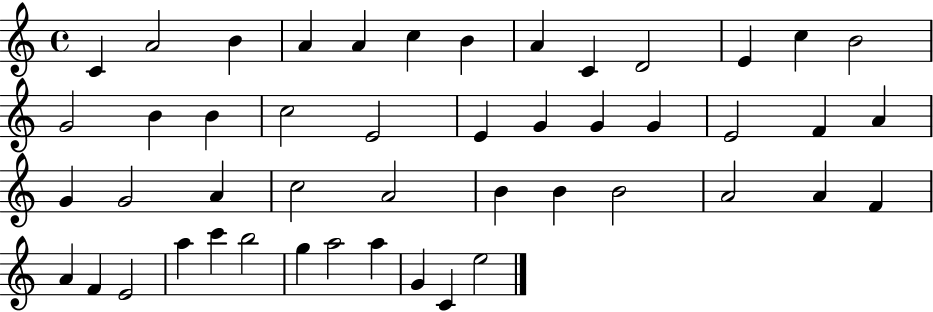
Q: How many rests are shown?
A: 0